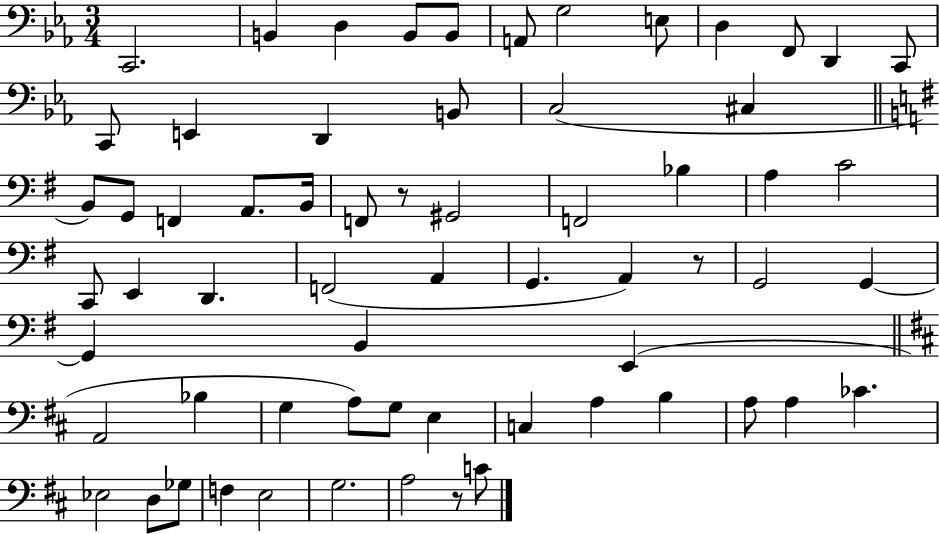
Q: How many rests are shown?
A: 3